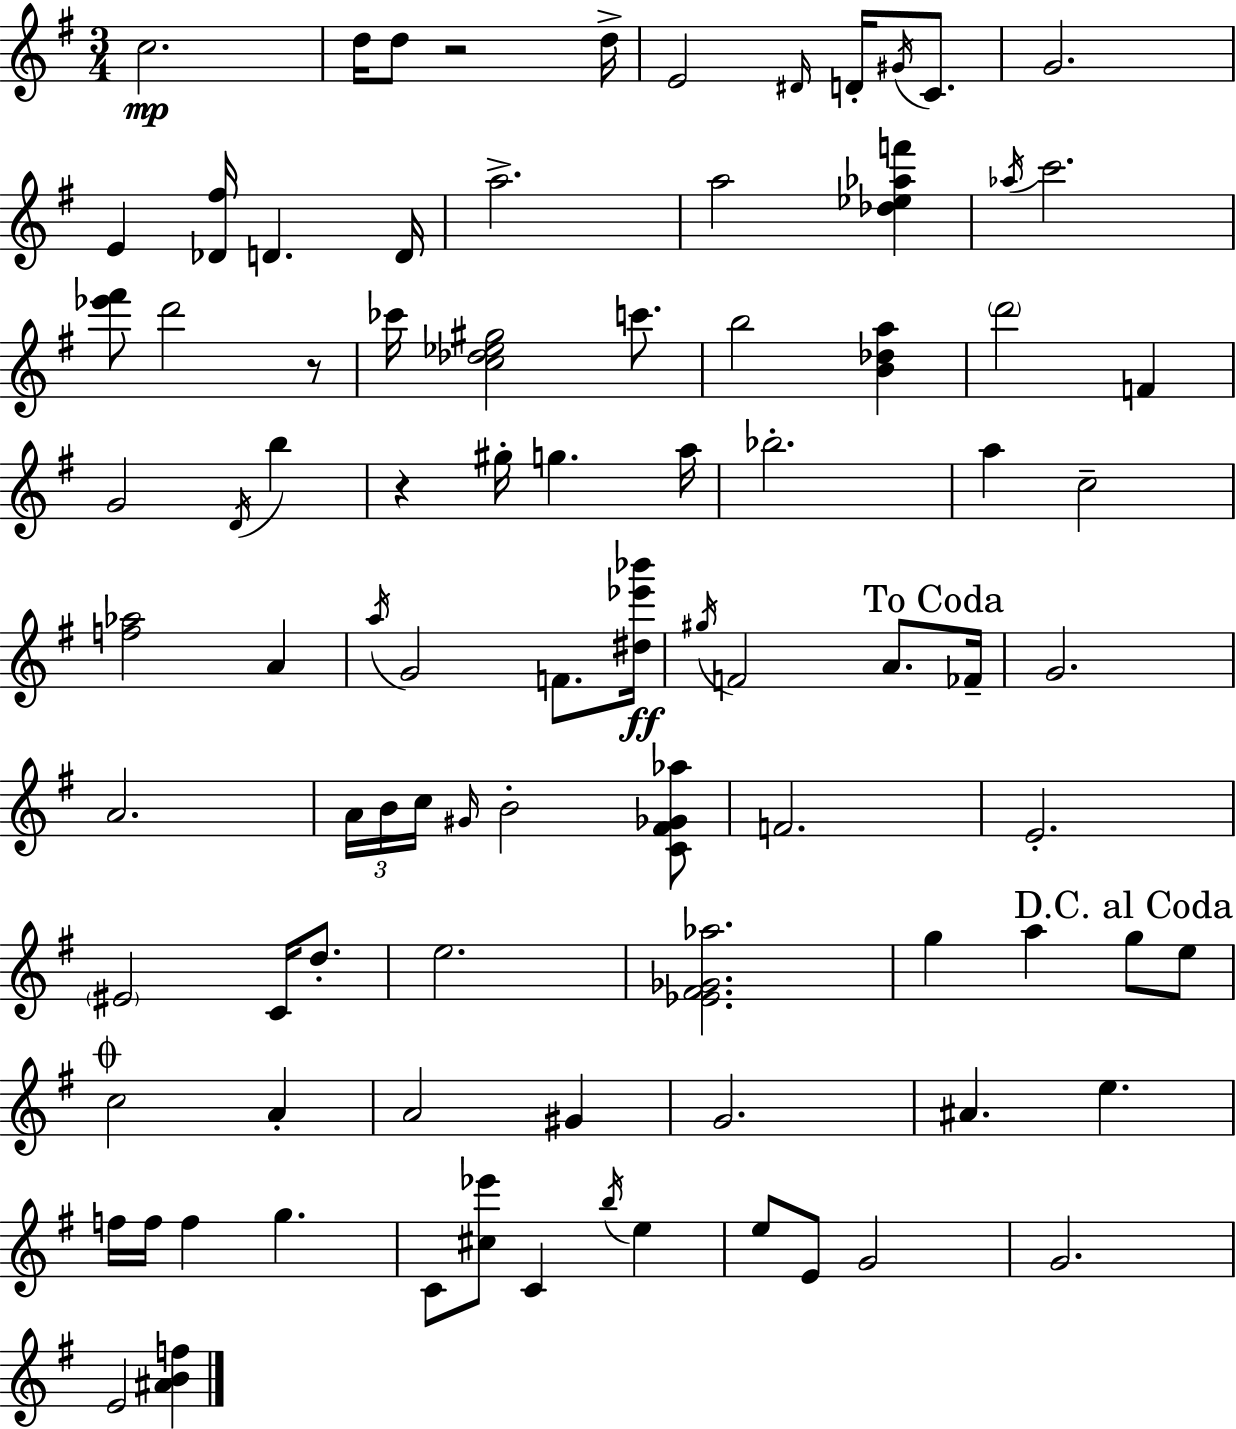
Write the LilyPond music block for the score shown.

{
  \clef treble
  \numericTimeSignature
  \time 3/4
  \key g \major
  c''2.\mp | d''16 d''8 r2 d''16-> | e'2 \grace { dis'16 } d'16-. \acciaccatura { gis'16 } c'8. | g'2. | \break e'4 <des' fis''>16 d'4. d'16 | a''2.-> | a''2 <des'' ees'' aes'' f'''>4 | \acciaccatura { aes''16 } c'''2. | \break <ees''' fis'''>8 d'''2 r8 | ces'''16 <c'' des'' ees'' gis''>2 c'''8. | b''2 <b' des'' a''>4 | \parenthesize d'''2 f'4 | \break g'2 \acciaccatura { d'16 } b''4 | r4 gis''16-. g''4. a''16 | bes''2.-. | a''4 c''2-- | \break <f'' aes''>2 a'4 | \acciaccatura { a''16 } g'2 f'8. <dis'' ees''' bes'''>16\ff | \acciaccatura { gis''16 } f'2 a'8. fes'16-- | \once \override Score.RehearsalMark.break-visibility = #begin-of-line-invisible \once \override Score.RehearsalMark.self-alignment-X = #RIGHT \mark "To Coda" g'2. | \break a'2. | \tuplet 3/2 { a'16 b'16 c''16 } \grace { gis'16 } b'2-. <c' fis' ges' aes''>8 | f'2. | e'2.-. | \break \parenthesize eis'2 c'16 d''8.-. | e''2. | <ees' fis' ges' aes''>2. | g''4 a''4 g''8 e''8 | \break \once \override Score.RehearsalMark.break-visibility = #begin-of-line-invisible \once \override Score.RehearsalMark.self-alignment-X = #RIGHT \mark "D.C. al Coda" <>^\markup { \musicglyph "scripts.coda" } c''2 a'4-. | a'2 gis'4 | g'2. | ais'4. e''4. | \break f''16 f''16 f''4 g''4. | c'8 <cis'' ees'''>8 c'4 \acciaccatura { b''16 } e''4 | e''8 e'8 g'2 | g'2. | \break e'2 <ais' b' f''>4 | \bar "|."
}